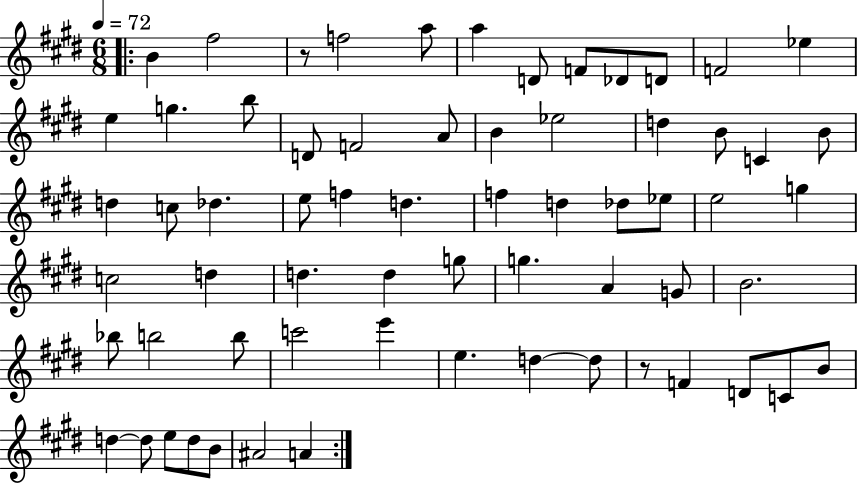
{
  \clef treble
  \numericTimeSignature
  \time 6/8
  \key e \major
  \tempo 4 = 72
  \repeat volta 2 { \bar ".|:" b'4 fis''2 | r8 f''2 a''8 | a''4 d'8 f'8 des'8 d'8 | f'2 ees''4 | \break e''4 g''4. b''8 | d'8 f'2 a'8 | b'4 ees''2 | d''4 b'8 c'4 b'8 | \break d''4 c''8 des''4. | e''8 f''4 d''4. | f''4 d''4 des''8 ees''8 | e''2 g''4 | \break c''2 d''4 | d''4. d''4 g''8 | g''4. a'4 g'8 | b'2. | \break bes''8 b''2 b''8 | c'''2 e'''4 | e''4. d''4~ d''8 | r8 f'4 d'8 c'8 b'8 | \break d''4~ d''8 e''8 d''8 b'8 | ais'2 a'4 | }
}